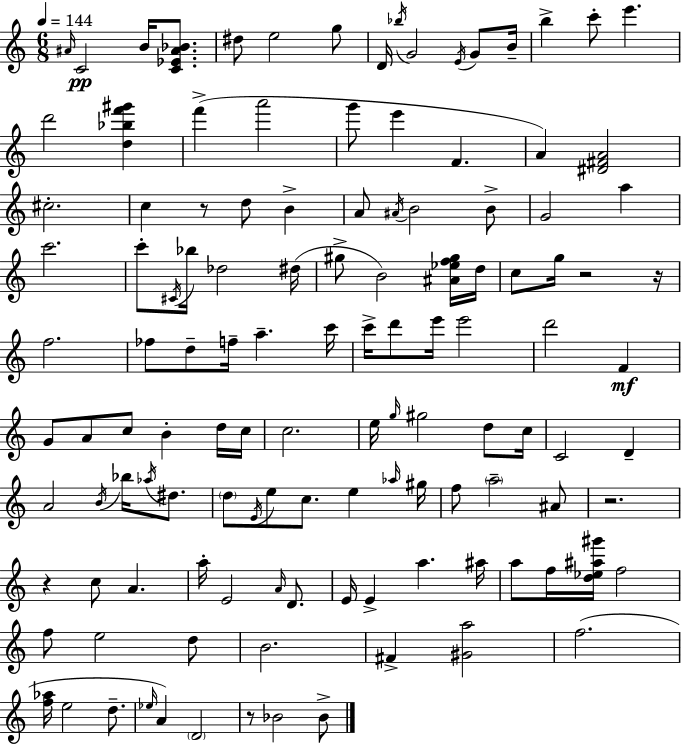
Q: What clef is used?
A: treble